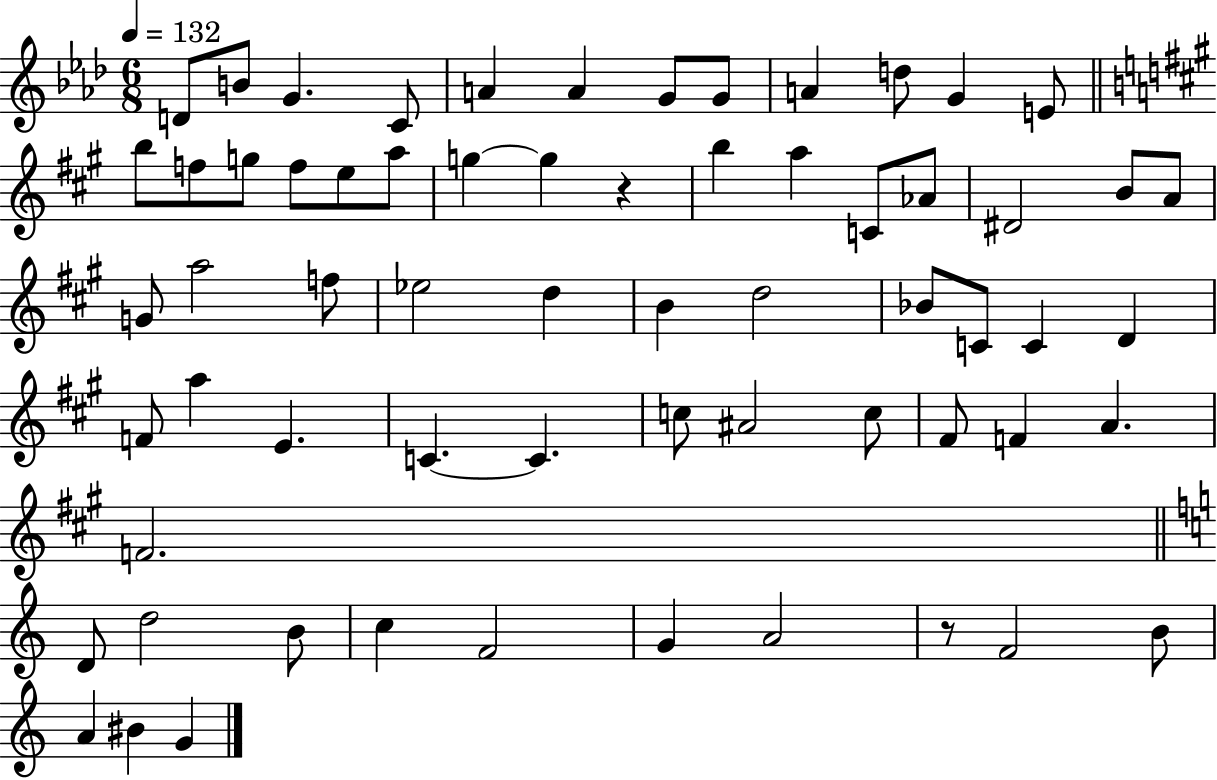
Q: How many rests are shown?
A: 2